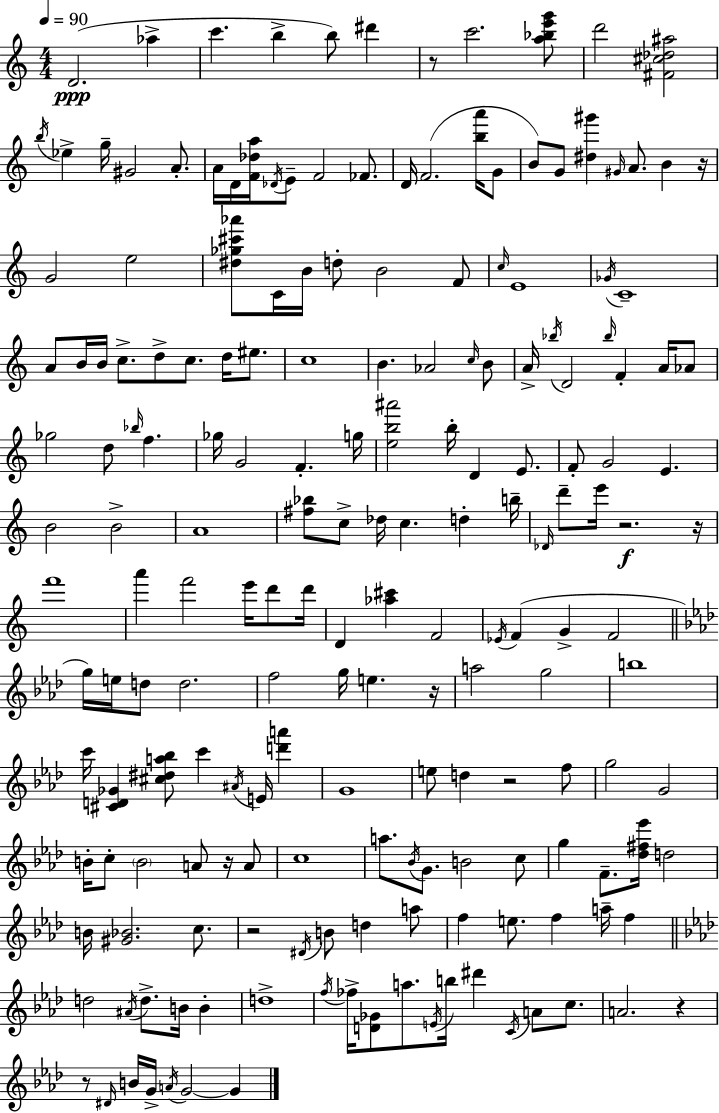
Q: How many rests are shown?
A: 10